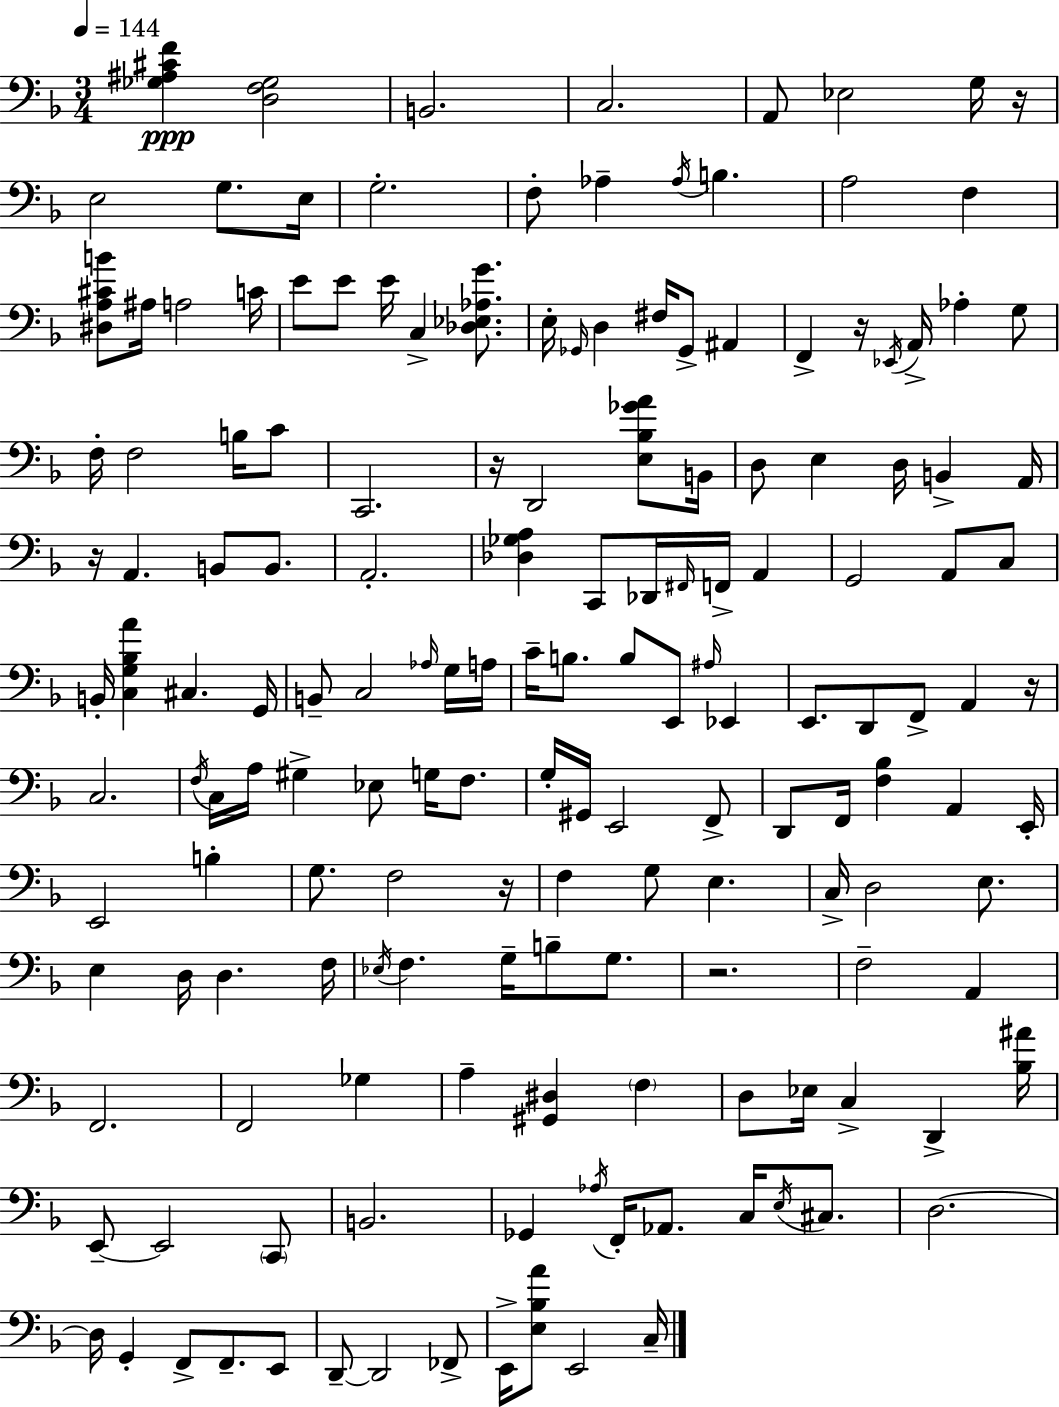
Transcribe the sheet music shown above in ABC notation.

X:1
T:
M:3/4
L:1/8
Q:1/4=144
K:F clef=bass
!ppp![_G,^A,^CF]2 [D,F,_G,]4 | =B,,6 | C,6 | A,, _E,4 G,/2 z/2 |
E,4 G,3/2 E,/2 | .G,6 | .F, !tenuto!_A,2 {/_A,/2} =B,3 | A,4 F,2 |
[^D,A,^C=B] ^A,/2 =A,4 =C/2 | E E E/2 !accent!C,2 [_D,_E,_A,G]3/2 | .E,/2 {_G,,/2} D,2 ^F,/2 !accent!_G,, ^A,,2 | !accent!F,,2 z/2 {/_E,,/2} !accent!A,,/2 ._A,2 G, |
.F,/2 F,4 =B,/2 C | C,,6 | z/2 D,,4 [E,B,_GA] =B,,/2 | D, E,2 D,/2 !accent!=B,,2 A,,/2 |
z/2 A,,3 =B,, =B,,3/2 | .A,,6 | [_D,_G,A,]2 C,, _D,,/2 {^F,,/2} !accent!=F,,/2 A,,2 | G,,4 A,, C, |
.=B,,/2 [C,G,_B,A]2 ^C,3 G,,/2 | !tenuto!=B,, C,4 {_A,/2} G,/2 =A,/2 | !tenuto!C/2 =B,3/2 =B, E,, {^A,/2} _E,,2 | E,,3/2 D,, !accent!F,, A,,2 z/2 |
C,6 | {/F,/2} C,/2 A,/2 !accent!^G,2 _E, =G,/2 F,3/2 | .G,/2 ^G,,/2 E,,4 !accent!F,, | D,, F,,/2 [F,B,]2 A,,2 .E,,/2 |
E,,4 .=B,2 | G,3/2 F,4 z/2 | F,2 G, E,3 | !accent!C,/2 D,4 E,3/2 |
E,2 D,/2 D,3 F,/2 | {/_E,/2} F,3 !tenuto!G,/2 !tenuto!=B, G,3/2 | z6 | !tenuto!F,4 A,,2 |
F,,6 | F,,4 _G,2 | !tenuto!A,2 [^G,,^D,]2 F,2 | D, _E,/2 !accent!C,2 !accent!D,,2 [B,^A]/2 |
!tenuto!E,,- E,,4 C,, | =B,,6 | _G,,2 {/_A,/2} .F,,/2 _A,,3/2 C,/2 {/E,/2} ^C,3/2 | D,6- |
D,/2 .G,,2 !accent!F,, !tenuto!F,,3/2 E,, | !tenuto!D,,- D,,4 !accent!_F,, | !accent!E,,/2 [E,B,A] E,,4 !tenuto!C,/2 |]